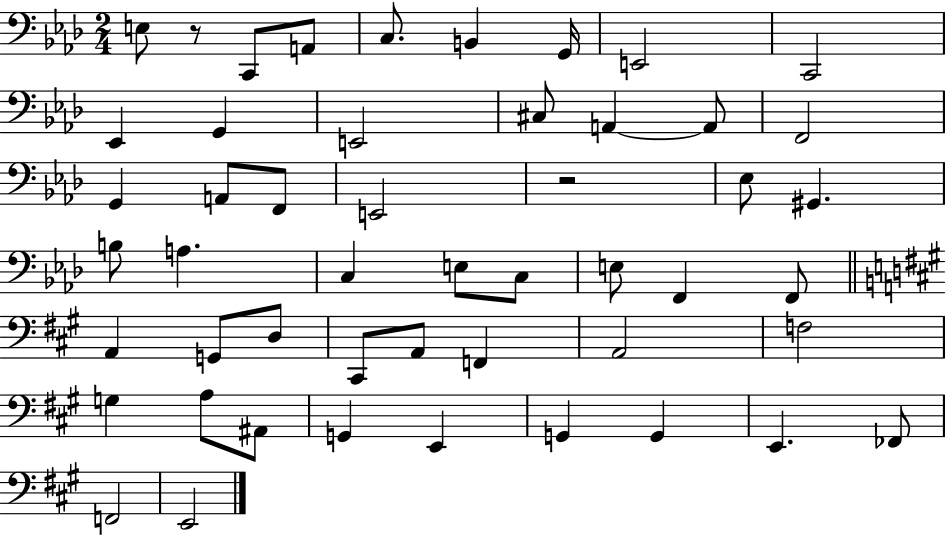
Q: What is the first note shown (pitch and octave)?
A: E3